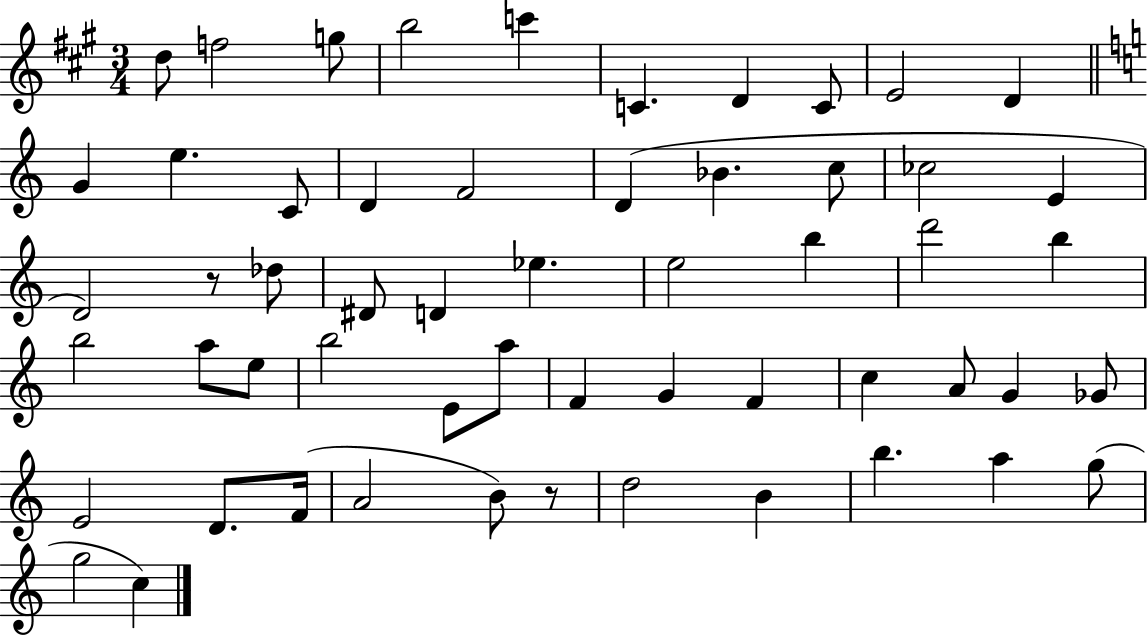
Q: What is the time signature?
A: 3/4